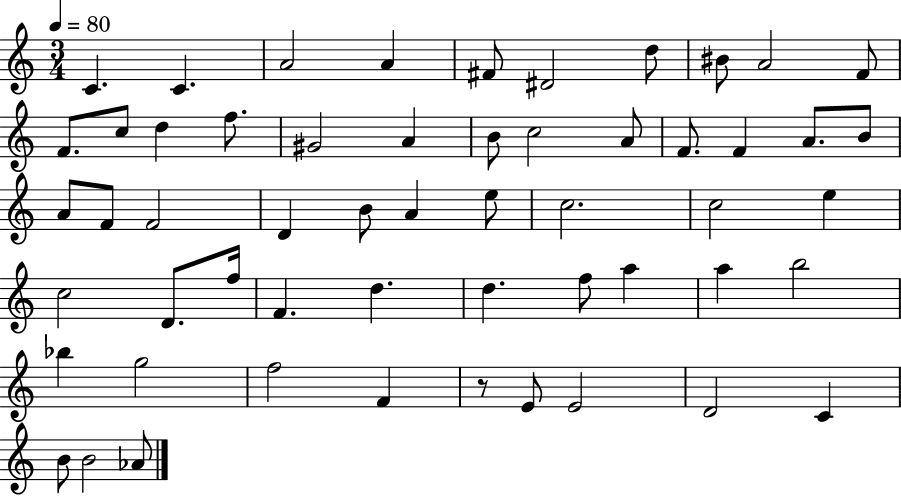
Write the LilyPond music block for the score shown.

{
  \clef treble
  \numericTimeSignature
  \time 3/4
  \key c \major
  \tempo 4 = 80
  c'4. c'4. | a'2 a'4 | fis'8 dis'2 d''8 | bis'8 a'2 f'8 | \break f'8. c''8 d''4 f''8. | gis'2 a'4 | b'8 c''2 a'8 | f'8. f'4 a'8. b'8 | \break a'8 f'8 f'2 | d'4 b'8 a'4 e''8 | c''2. | c''2 e''4 | \break c''2 d'8. f''16 | f'4. d''4. | d''4. f''8 a''4 | a''4 b''2 | \break bes''4 g''2 | f''2 f'4 | r8 e'8 e'2 | d'2 c'4 | \break b'8 b'2 aes'8 | \bar "|."
}